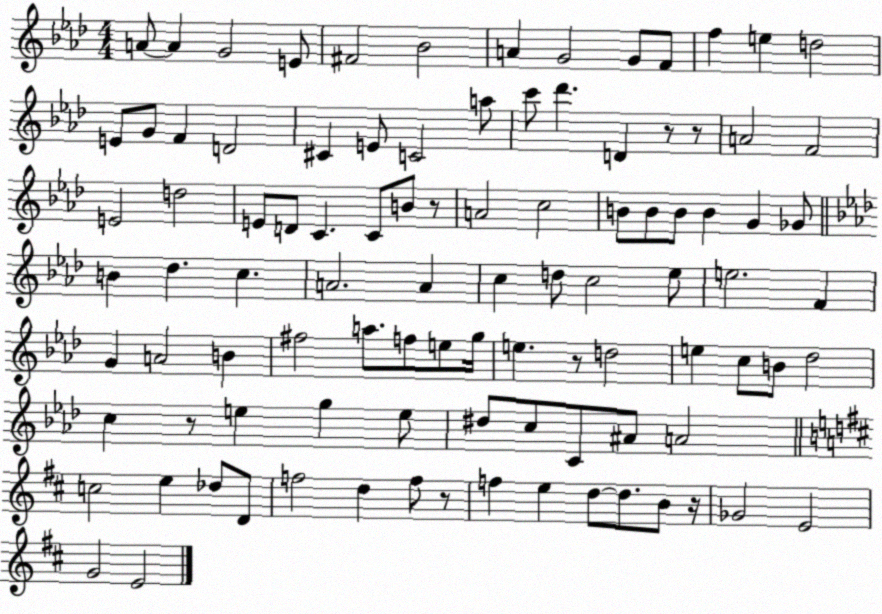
X:1
T:
M:4/4
L:1/8
K:Ab
=A- =A2 G4 =E | ^F4 B4 | =A2 G4 G F | f2 =e2 =d4 |
=E G F2 =D4 | ^C2 =E =C4 =a | c' d'3 =D2 z z | =A4 F4 |
=E4 =d4 | =E =D C3 C =B z | =A4 c4 | =B =B =B =B2 G2 _G ||
K:Ab
=B2 d3 c3 | =A6 =A2 | c2 =d c4 e | =e6 F2 |
G2 =A4 =B2 | ^f4 =a3/2 =f =e g/2 | =e3 z =d4 | =e2 c =B d4 |
c2 z =e2 g2 =e | ^d c C ^A =A4 ||
K:D
=c4 e2 _d =D | =f4 d2 =f z | =f2 e2 d- d3/2 B z/2 | _G4 E4 |
G4 E4 |]